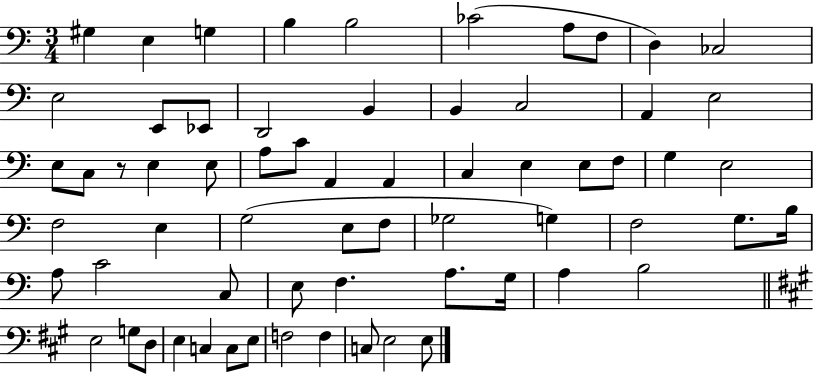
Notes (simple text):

G#3/q E3/q G3/q B3/q B3/h Cb4/h A3/e F3/e D3/q Cb3/h E3/h E2/e Eb2/e D2/h B2/q B2/q C3/h A2/q E3/h E3/e C3/e R/e E3/q E3/e A3/e C4/e A2/q A2/q C3/q E3/q E3/e F3/e G3/q E3/h F3/h E3/q G3/h E3/e F3/e Gb3/h G3/q F3/h G3/e. B3/s A3/e C4/h C3/e E3/e F3/q. A3/e. G3/s A3/q B3/h E3/h G3/e D3/e E3/q C3/q C3/e E3/e F3/h F3/q C3/e E3/h E3/e